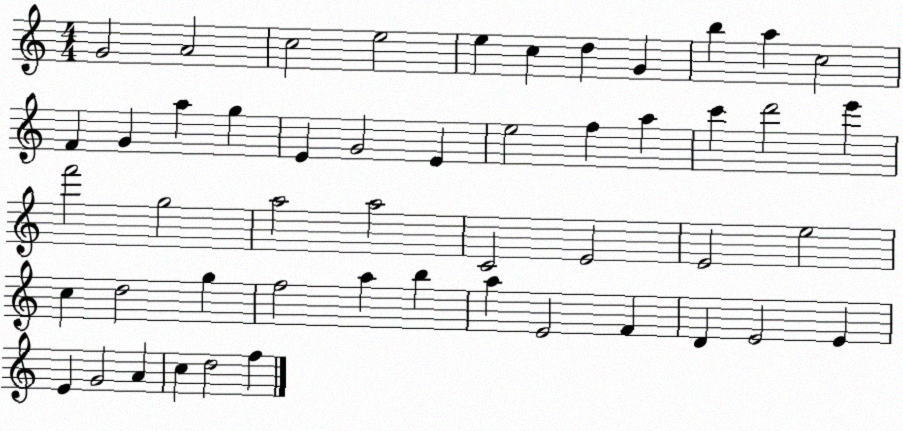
X:1
T:
M:4/4
L:1/8
K:C
G4 A4 | c4 e4 | e2 c2 d2 G2 | b2 a2 c4 |
F2 G2 a2 g2 | E2 G4 E2 | e4 f2 a2 | c'2 d'4 e'2 |
f'4 g4 | a4 a4 | C4 E4 | E4 e4 |
c2 d4 g2 | f4 a2 b2 | a2 E4 F2 | D2 E4 E2 |
E2 G4 A2 | c2 d4 f2 |]